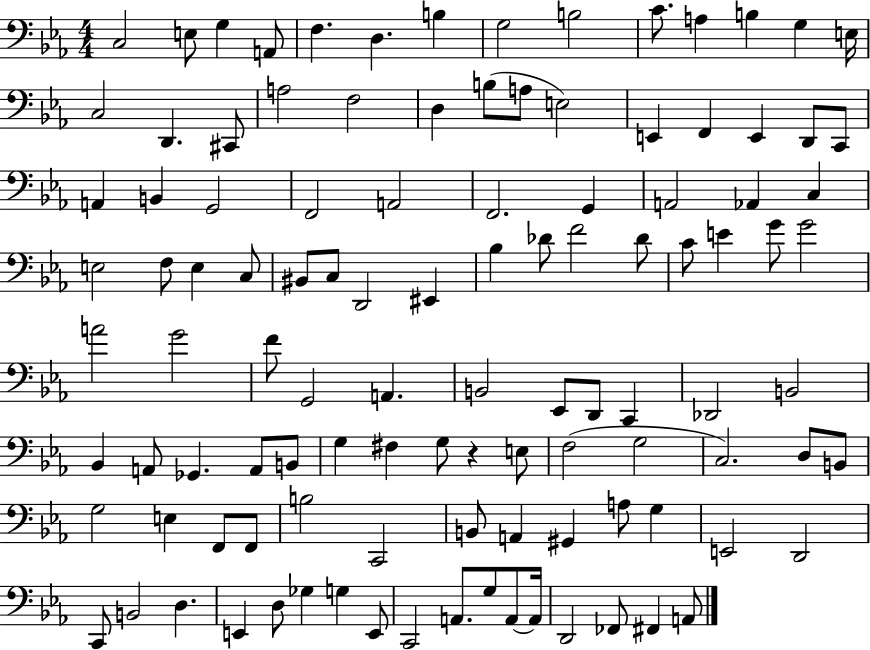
{
  \clef bass
  \numericTimeSignature
  \time 4/4
  \key ees \major
  c2 e8 g4 a,8 | f4. d4. b4 | g2 b2 | c'8. a4 b4 g4 e16 | \break c2 d,4. cis,8 | a2 f2 | d4 b8( a8 e2) | e,4 f,4 e,4 d,8 c,8 | \break a,4 b,4 g,2 | f,2 a,2 | f,2. g,4 | a,2 aes,4 c4 | \break e2 f8 e4 c8 | bis,8 c8 d,2 eis,4 | bes4 des'8 f'2 des'8 | c'8 e'4 g'8 g'2 | \break a'2 g'2 | f'8 g,2 a,4. | b,2 ees,8 d,8 c,4 | des,2 b,2 | \break bes,4 a,8 ges,4. a,8 b,8 | g4 fis4 g8 r4 e8 | f2( g2 | c2.) d8 b,8 | \break g2 e4 f,8 f,8 | b2 c,2 | b,8 a,4 gis,4 a8 g4 | e,2 d,2 | \break c,8 b,2 d4. | e,4 d8 ges4 g4 e,8 | c,2 a,8. g8 a,8~ a,16 | d,2 fes,8 fis,4 a,8 | \break \bar "|."
}